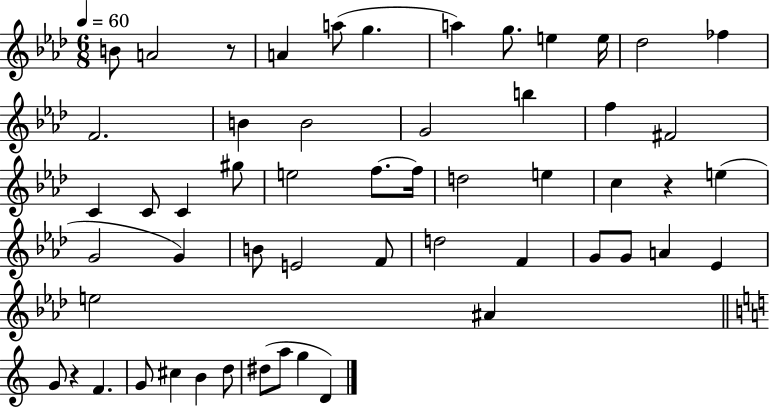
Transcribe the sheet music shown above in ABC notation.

X:1
T:
M:6/8
L:1/8
Q:1/4=60
K:Ab
=B =A4 z | =A2 (=a g3 | =a2) g3/2 =e2 =e/2 | d4 _f2 |
F6 | =B2 =B4 | G4 =b2 | f2 ^F4 |
C2 C C2 ^g | =e4 f3/2- f/2 | =d4 =e2 | c2 z2 (=e2 |
G4 G2) | =B =E4 F | =d4 F2 | G G =A2 E2 |
=e4 ^A2 ||
K:C
G z2 F3 | G ^c2 B2 d | (^d a g2 =D2) |]